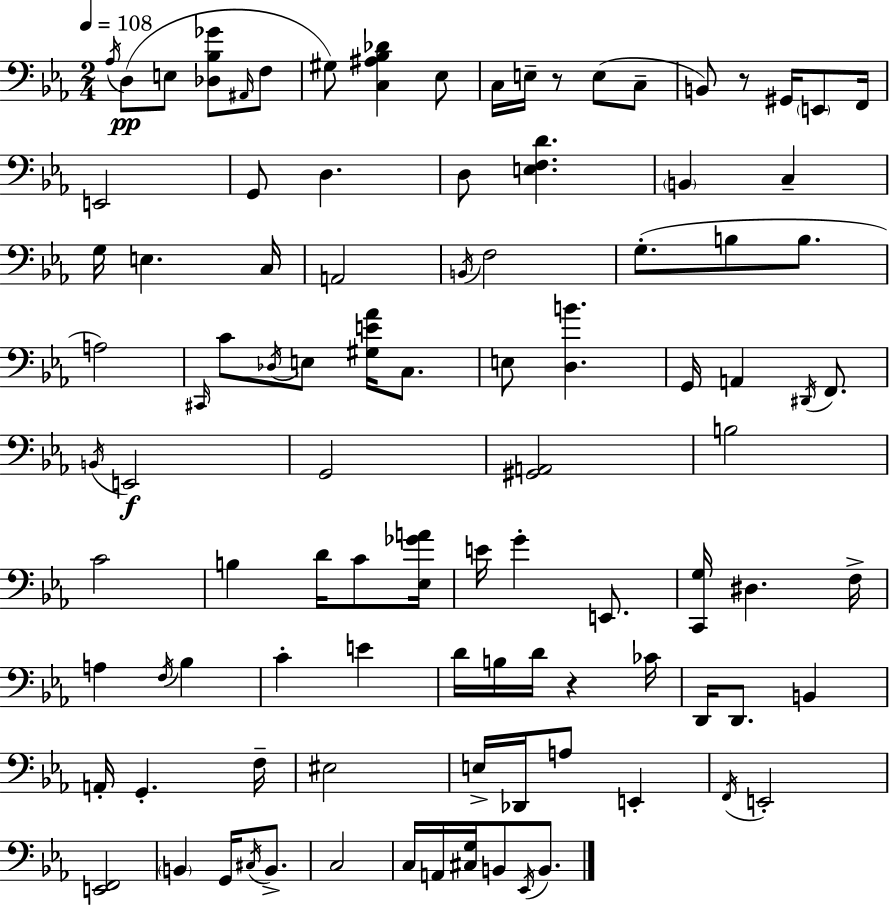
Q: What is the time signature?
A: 2/4